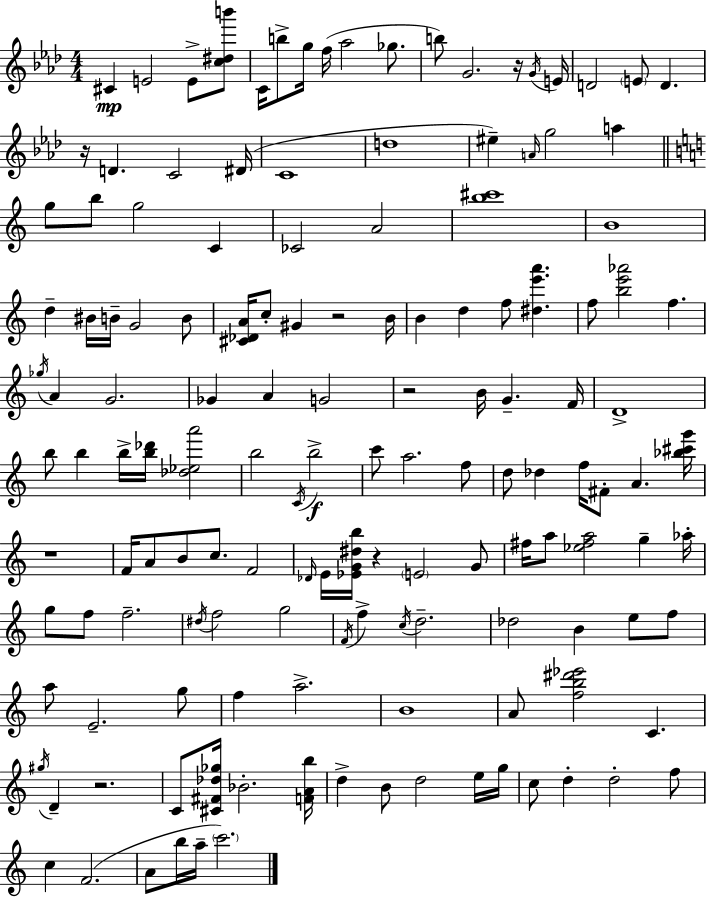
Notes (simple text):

C#4/q E4/h E4/e [C5,D#5,B6]/e C4/s B5/e G5/s F5/s Ab5/h Gb5/e. B5/e G4/h. R/s {G4/s} E4/s D4/h E4/e D4/q. R/s D4/q. C4/h D#4/s C4/w D5/w E#5/q {A4/s} G5/h A5/q G5/e B5/e G5/h C4/q Cb4/h A4/h [B5,C#6]/w B4/w D5/q B#4/s B4/s G4/h B4/e [C#4,Db4,A4]/s C5/e G#4/q R/h B4/s B4/q D5/q F5/e [D#5,E6,A6]/q. F5/e [B5,E6,Ab6]/h F5/q. {Gb5/s} A4/q G4/h. Gb4/q A4/q G4/h R/h B4/s G4/q. F4/s D4/w B5/e B5/q B5/s [B5,Db6]/s [Db5,Eb5,A6]/h B5/h {C4/s} B5/h C6/e A5/h. F5/e D5/e Db5/q F5/s F#4/e A4/q. [Bb5,C#6,G6]/s R/w F4/s A4/e B4/e C5/e. F4/h {Db4/s} E4/s [Eb4,G4,D#5,B5]/s R/q E4/h G4/e F#5/s A5/e [Eb5,F#5,A5]/h G5/q Ab5/s G5/e F5/e F5/h. {D#5/s} F5/h G5/h {F4/s} F5/q {C5/s} D5/h. Db5/h B4/q E5/e F5/e A5/e E4/h. G5/e F5/q A5/h. B4/w A4/e [F5,B5,D#6,Eb6]/h C4/q. {G#5/s} D4/q R/h. C4/e [C#4,F#4,Db5,Gb5]/s Bb4/h. [F4,A4,B5]/s D5/q B4/e D5/h E5/s G5/s C5/e D5/q D5/h F5/e C5/q F4/h. A4/e B5/s A5/s C6/h.